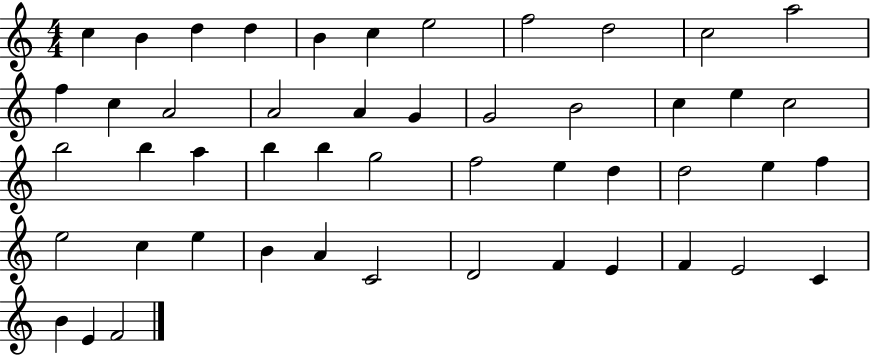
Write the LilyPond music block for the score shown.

{
  \clef treble
  \numericTimeSignature
  \time 4/4
  \key c \major
  c''4 b'4 d''4 d''4 | b'4 c''4 e''2 | f''2 d''2 | c''2 a''2 | \break f''4 c''4 a'2 | a'2 a'4 g'4 | g'2 b'2 | c''4 e''4 c''2 | \break b''2 b''4 a''4 | b''4 b''4 g''2 | f''2 e''4 d''4 | d''2 e''4 f''4 | \break e''2 c''4 e''4 | b'4 a'4 c'2 | d'2 f'4 e'4 | f'4 e'2 c'4 | \break b'4 e'4 f'2 | \bar "|."
}